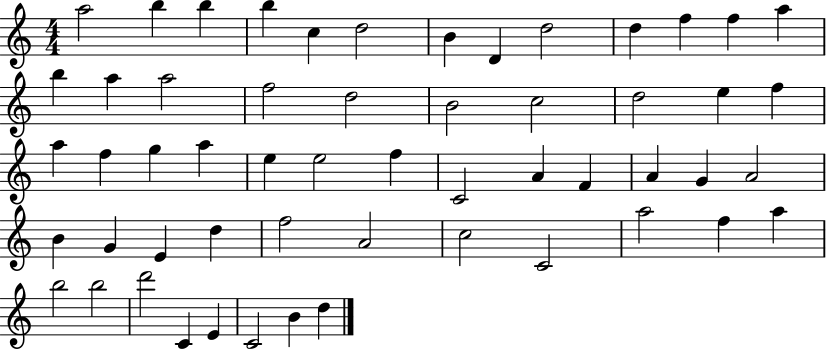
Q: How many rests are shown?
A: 0